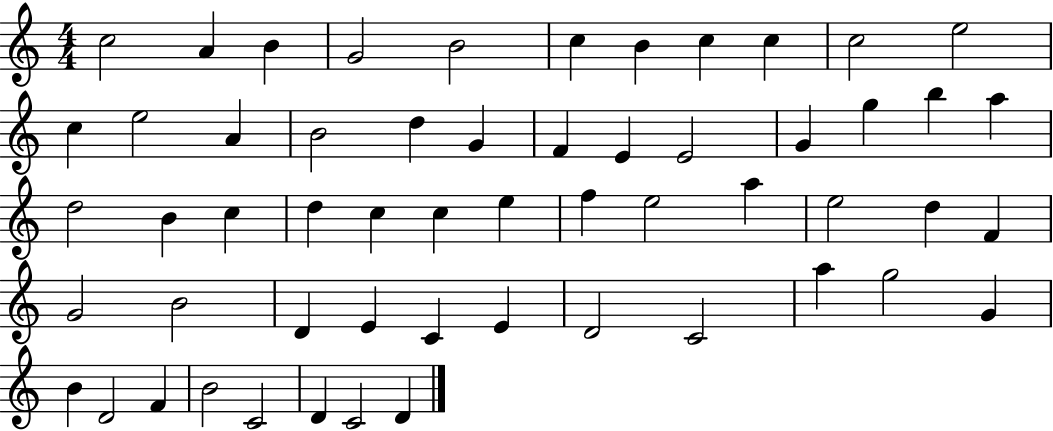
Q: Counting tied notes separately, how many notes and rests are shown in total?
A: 56